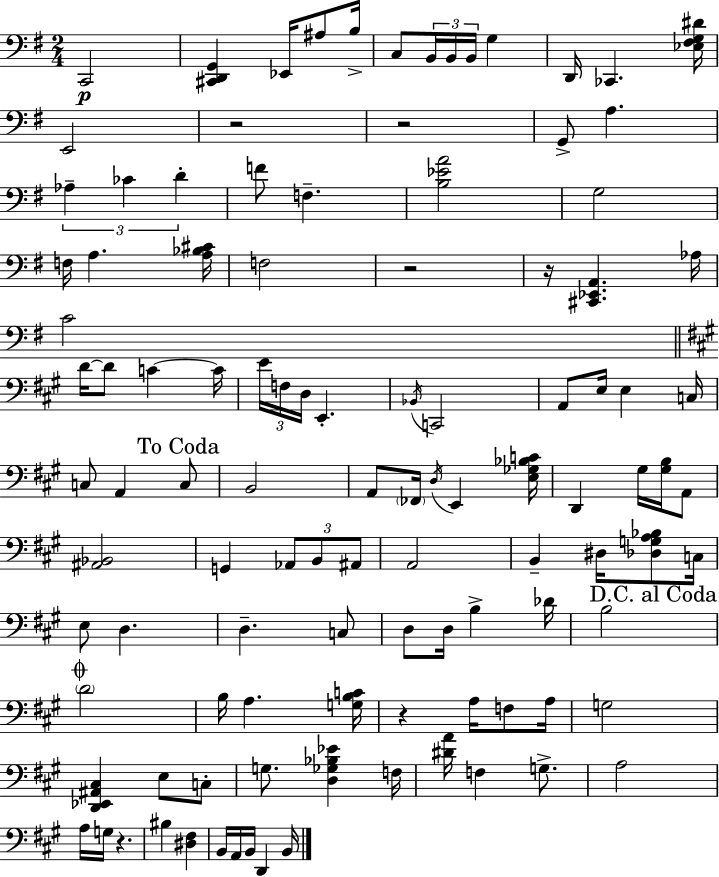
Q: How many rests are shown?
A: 6